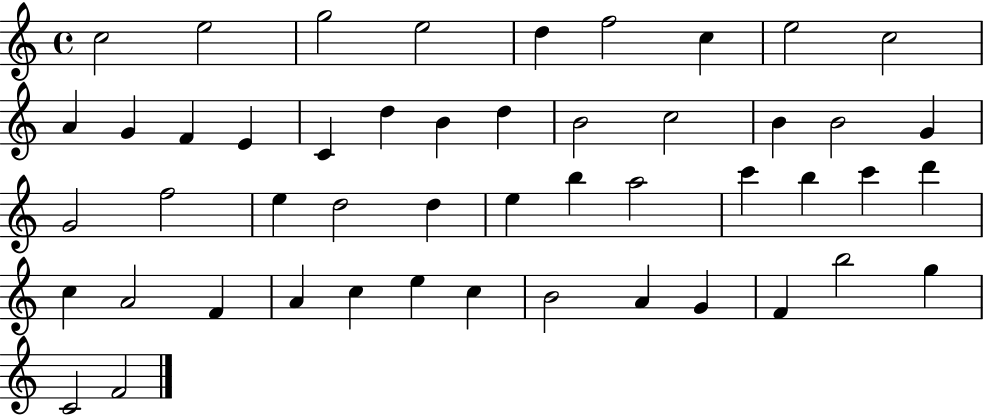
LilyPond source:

{
  \clef treble
  \time 4/4
  \defaultTimeSignature
  \key c \major
  c''2 e''2 | g''2 e''2 | d''4 f''2 c''4 | e''2 c''2 | \break a'4 g'4 f'4 e'4 | c'4 d''4 b'4 d''4 | b'2 c''2 | b'4 b'2 g'4 | \break g'2 f''2 | e''4 d''2 d''4 | e''4 b''4 a''2 | c'''4 b''4 c'''4 d'''4 | \break c''4 a'2 f'4 | a'4 c''4 e''4 c''4 | b'2 a'4 g'4 | f'4 b''2 g''4 | \break c'2 f'2 | \bar "|."
}